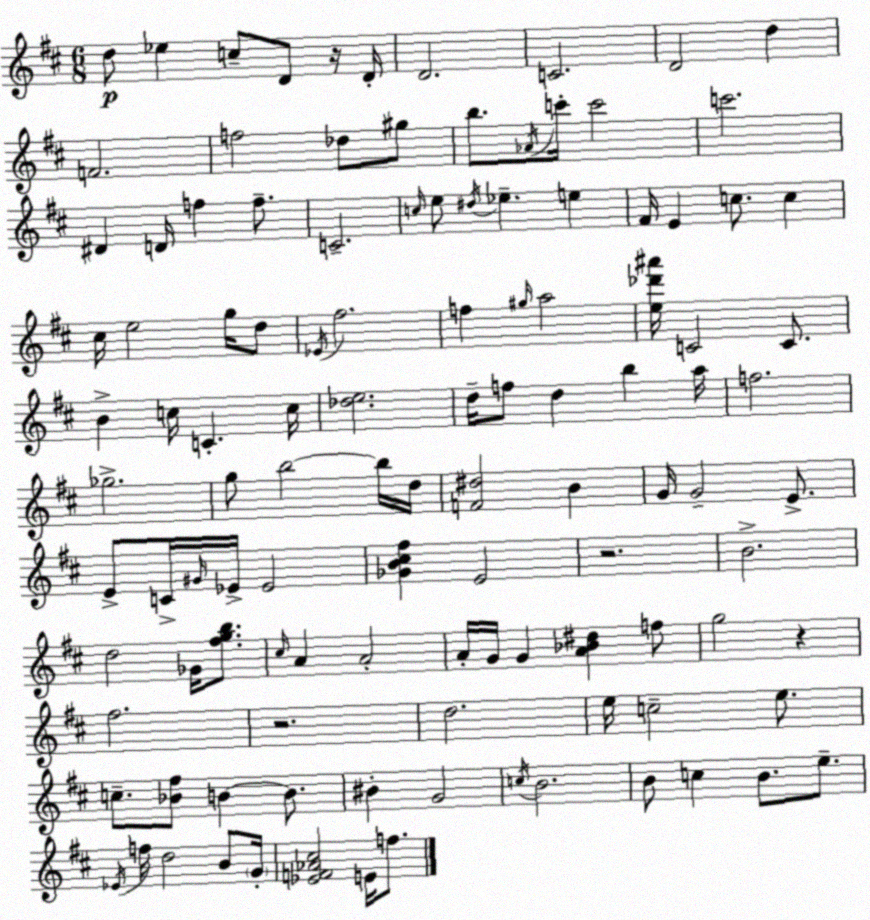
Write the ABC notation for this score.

X:1
T:
M:6/8
L:1/8
K:D
!p!d _e2 !tenuto!=c D z/2 .D/2 | D6 | =C6 | D4 d2 |
=F6 | =f4 _d ^g | b3/2 {/_A/2} .=c'/2 =c'4 | =c'6 |
^D2 =D/2 =f2 !tenuto!=f3/2 | !tenuto!=C6 | {=c/2} e {/^d/2} !tenuto!_e3 =e2 | F/2 E2 =c3/2 =c2 |
c/2 e4 g/2 d | {/_E/2} f6 | =f2 {^g/2} a4 | [e_d'^a']/2 =C4 =C3/2 |
!accent!B2 =c/2 .=C3 =c/2 | [_de]6 | !tenuto!d/2 =f d2 b2 a/2 | =f6 |
!accent!_g6 | g b4- b/2 d/2 | [=F^d]4 B2 | G/2 !tenuto!G4 !accent!E3/2 |
!accent!E !accent!=C/2 {^G/2} !accent!_E/2 _E4 | [_GBcf]2 E4 | z6 | !accent!B6 |
d4 _G/2 [f=gb]3/2 | {c/2} A2 .A4 | .A/2 G/2 G2 [A_B^d]2 =f | g4 z2 |
f6 | z6 | d6 | e/2 !tenuto!=c4 e3/2 |
!tenuto!=c3/2 [_Bf] =B2- =B3/2 | .^B2 G4 | {/=c/2} B6 | B =c2 B3/2 !tenuto!e3/2 |
{/_E/2} =f/2 d4 B .G/2 | [_E=F_Ac]4 =E/2 =f3/2 |]